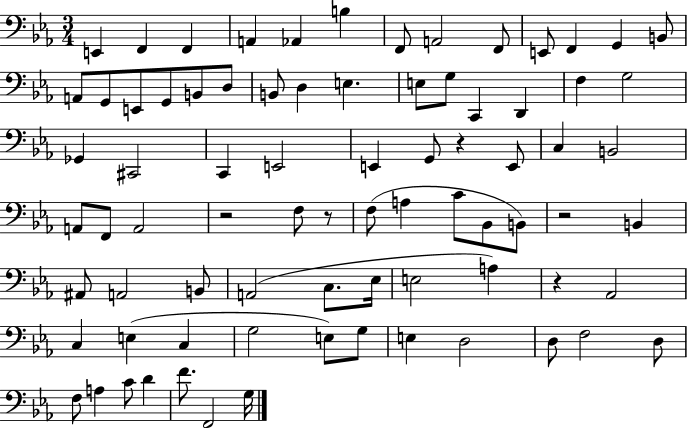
{
  \clef bass
  \numericTimeSignature
  \time 3/4
  \key ees \major
  e,4 f,4 f,4 | a,4 aes,4 b4 | f,8 a,2 f,8 | e,8 f,4 g,4 b,8 | \break a,8 g,8 e,8 g,8 b,8 d8 | b,8 d4 e4. | e8 g8 c,4 d,4 | f4 g2 | \break ges,4 cis,2 | c,4 e,2 | e,4 g,8 r4 e,8 | c4 b,2 | \break a,8 f,8 a,2 | r2 f8 r8 | f8( a4 c'8 bes,8 b,8) | r2 b,4 | \break ais,8 a,2 b,8 | a,2( c8. ees16 | e2 a4) | r4 aes,2 | \break c4 e4( c4 | g2 e8) g8 | e4 d2 | d8 f2 d8 | \break f8 a4 c'8 d'4 | f'8. f,2 g16 | \bar "|."
}